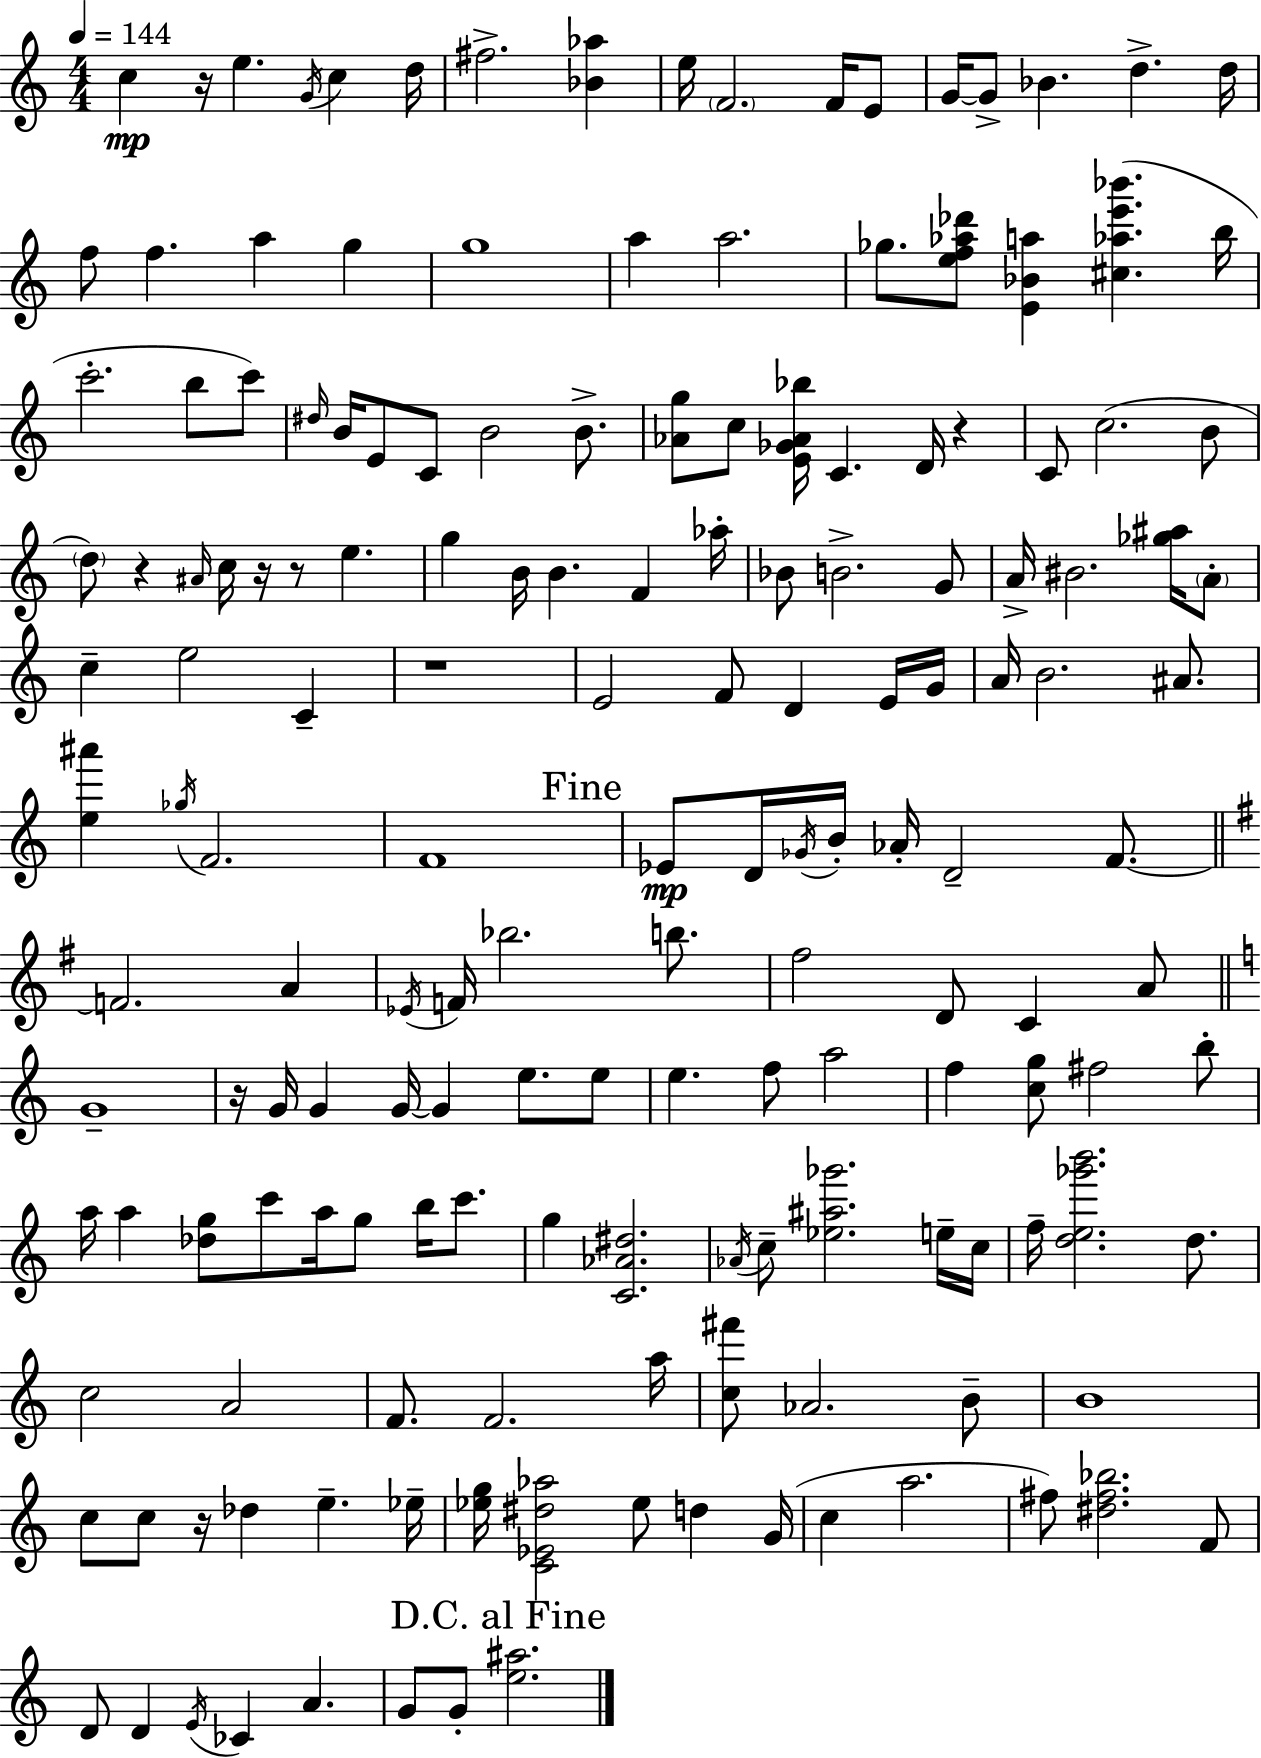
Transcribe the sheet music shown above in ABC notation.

X:1
T:
M:4/4
L:1/8
Q:1/4=144
K:Am
!mp!c2 z/2 e3 {/G/2} c2 d/2 | !accent!^f6 [_B_a]2 | e/2 F6 F/2 E | G/2- !accent!G _B3 !accent!d3 d/2 |
f f3 a2 g2 | g8 | a2 a6 | _g3/2 [ef_a_d'] [E_B=a]2 ([^c_ae'_b']3 =b/2 |
.c'6 b c') | {^d/2} B/2 E C B4 !accent!B3/2 | [_Ag] c [E_G_A_b]/2 C3 D/2 z2 | C (c6 B |
d) z2 {^A/2} c/2 z/2 z e3 | g2 B/2 B3 F2 ._a/2 | _B !accent!=B6 G | !accent!A/2 ^B6 [_g^a]/2 .=A |
!tenuto!c2 e4 !tenuto!C2 | z8 | E4 F D2 E/2 G/2 | A/2 B6 ^A3/2 |
[e^a']2 {/_g/2} F6 | F8 "^Fine"| !mp!_E D/2 {/_G/2} .B/2 ._A/2 !tenuto!D4 F3/2- ||
K:G
=F6 A2 | {/_E/2} =F/2 _b6 =b3/2 | f4 D C2 A ||
K:C
!tenuto!G8 | z/2 G/2 G2 G/2- G2 e3/2 e | e3 f a4 | f2 [cg] ^f4 .b |
a/2 a2 [_dg] c' a/2 g b/2 c'3/2 | g2 [C_A^d]6 | {/_A/2} !tenuto!c [_e^a_g']6 !tenuto!=e/2 c/2 | !tenuto!f/2 [de_g'b']6 d3/2 |
c4 A4 | F3/2 F6 a/2 | [c^f'] _A6 !tenuto!B | B8 |
c c z/2 _d2 !tenuto!e3 !tenuto!_e/2 | [_eg]/2 [C_E^d_a]4 _e =d2 (G/2 | c2 a6 | ^f) [^d^f_b]6 =F |
D D2 {/E/2} _C2 A3 | G .G [e^a]6 "^D.C. al Fine"|]